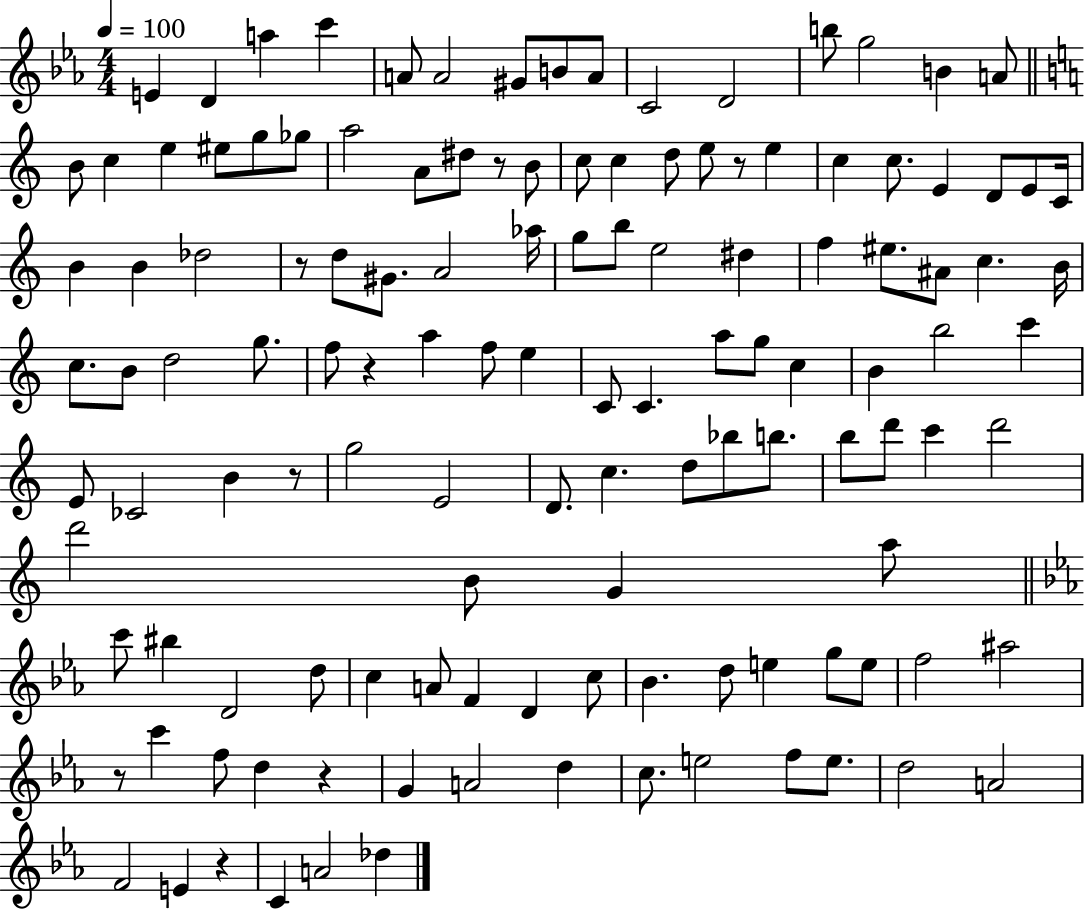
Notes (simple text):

E4/q D4/q A5/q C6/q A4/e A4/h G#4/e B4/e A4/e C4/h D4/h B5/e G5/h B4/q A4/e B4/e C5/q E5/q E#5/e G5/e Gb5/e A5/h A4/e D#5/e R/e B4/e C5/e C5/q D5/e E5/e R/e E5/q C5/q C5/e. E4/q D4/e E4/e C4/s B4/q B4/q Db5/h R/e D5/e G#4/e. A4/h Ab5/s G5/e B5/e E5/h D#5/q F5/q E#5/e. A#4/e C5/q. B4/s C5/e. B4/e D5/h G5/e. F5/e R/q A5/q F5/e E5/q C4/e C4/q. A5/e G5/e C5/q B4/q B5/h C6/q E4/e Cb4/h B4/q R/e G5/h E4/h D4/e. C5/q. D5/e Bb5/e B5/e. B5/e D6/e C6/q D6/h D6/h B4/e G4/q A5/e C6/e B#5/q D4/h D5/e C5/q A4/e F4/q D4/q C5/e Bb4/q. D5/e E5/q G5/e E5/e F5/h A#5/h R/e C6/q F5/e D5/q R/q G4/q A4/h D5/q C5/e. E5/h F5/e E5/e. D5/h A4/h F4/h E4/q R/q C4/q A4/h Db5/q